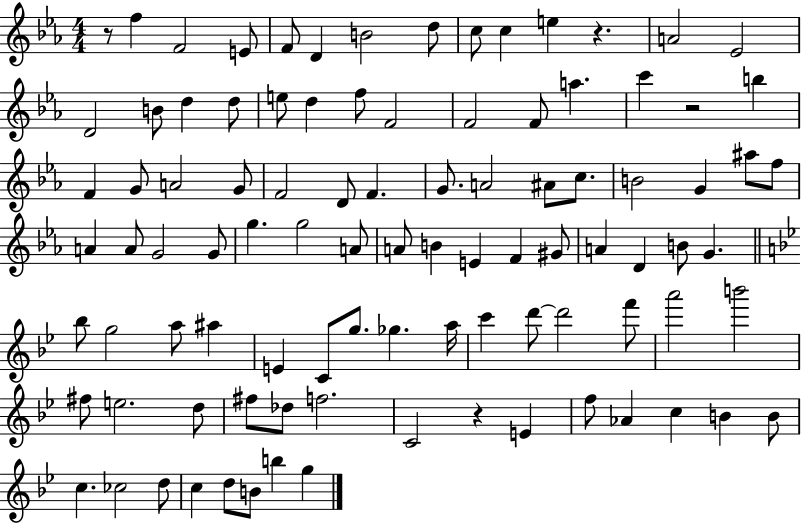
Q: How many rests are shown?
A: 4